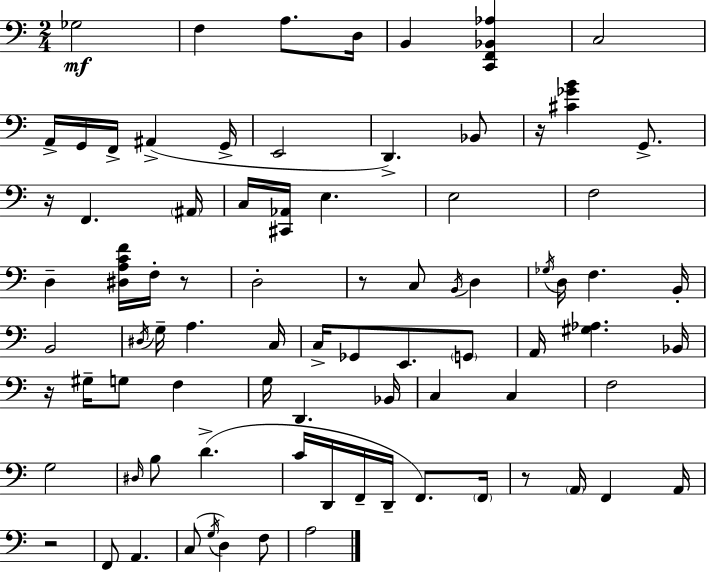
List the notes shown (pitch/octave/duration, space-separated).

Gb3/h F3/q A3/e. D3/s B2/q [C2,F2,Bb2,Ab3]/q C3/h A2/s G2/s F2/s A#2/q G2/s E2/h D2/q. Bb2/e R/s [C#4,Gb4,B4]/q G2/e. R/s F2/q. A#2/s C3/s [C#2,Ab2]/s E3/q. E3/h F3/h D3/q [D#3,A3,C4,F4]/s F3/s R/e D3/h R/e C3/e {B2/s} D3/q {Gb3/s} D3/s F3/q. B2/s B2/h {D#3/s} G3/s A3/q. C3/s C3/s Gb2/e E2/e. G2/e A2/s [G#3,Ab3]/q. Bb2/s R/s G#3/s G3/e F3/q G3/s D2/q. Bb2/s C3/q C3/q F3/h G3/h {D#3/s} B3/e D4/q. C4/s D2/s F2/s D2/s F2/e. F2/s R/e A2/s F2/q A2/s R/h F2/e A2/q. C3/e {G3/s} D3/q F3/e A3/h